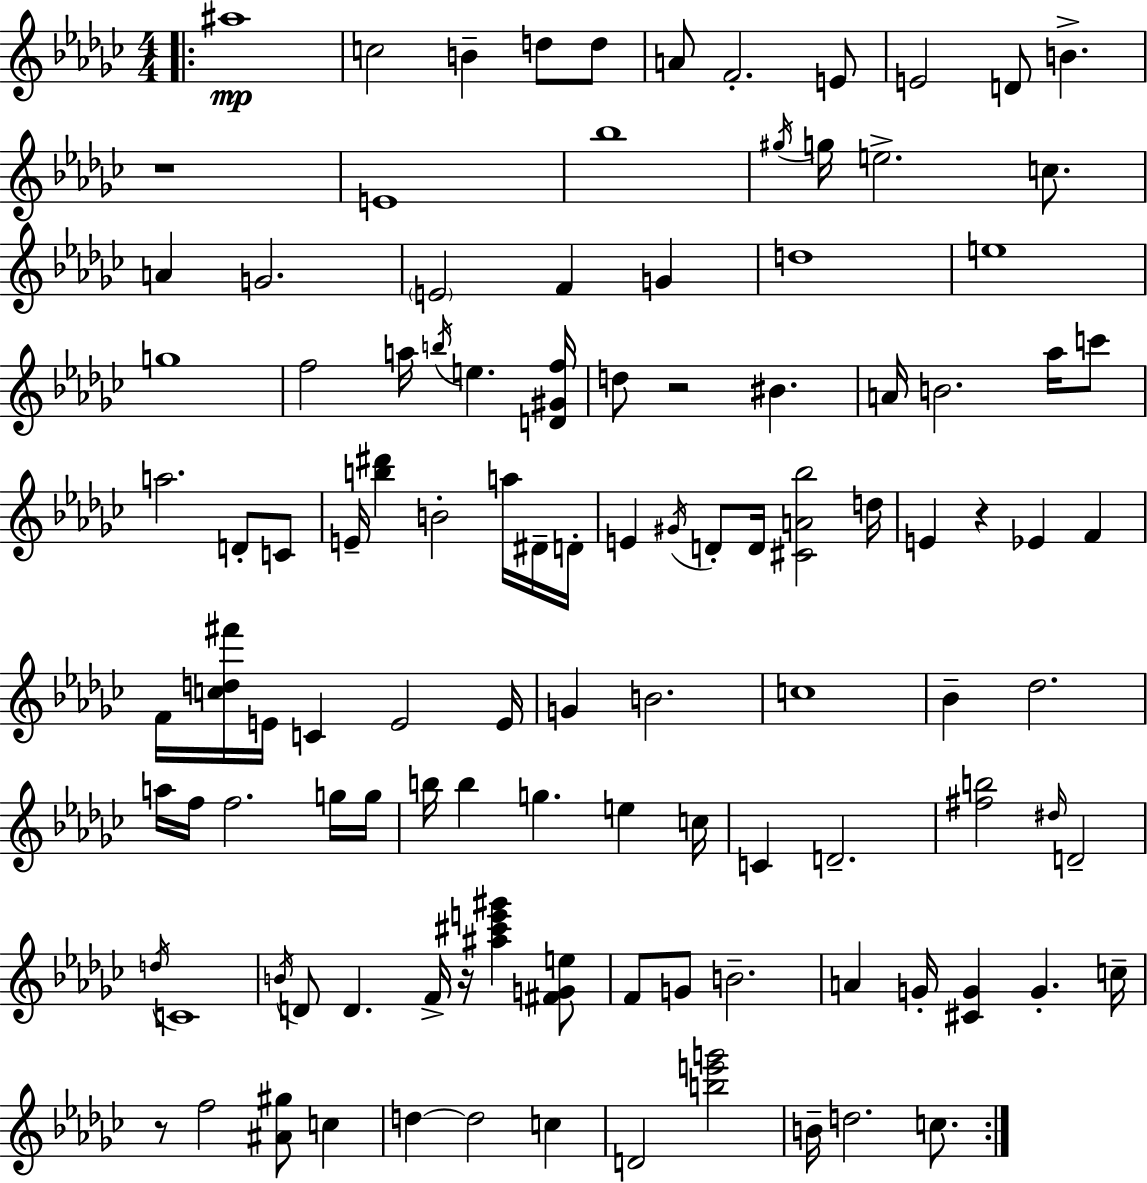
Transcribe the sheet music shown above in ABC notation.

X:1
T:
M:4/4
L:1/8
K:Ebm
|: !mp!^a8 | =c4 !tenuto!=B2 =d =d | =A .F6 =E | =E4 =D !accent!=B3 |
z8 | =E8 | b8 | {/^g/2} =g/2 !accent!=e6 =c3/2 |
=A2 =G6 | =E4 F2 =G2 | =d8 | =e8 |
=g8 | f4 =a/2 {/=b/2} =e3 [=D^Gf]/2 | =d z4 ^B3 | =A/2 =B6 _a/2 =c' |
=a6 .=D =C | !tenuto!=E/2 [=b^d']2 .=B4 =a/2 !tenuto!^D/2 .=D/2 | =E2 {/^G/2} .=D =D/2 [^C=Ab]4 =d/2 | =E2 z2 _E2 F2 |
F/2 [=c=d^f']/2 =E/2 =C2 =E4 =E/2 | =G2 =B6 | =c8 | !tenuto!B2 d6 |
=a/2 f/2 f6 =g/2 =g/2 | =b/2 =b2 =g3 =e2 =c/2 | =C2 !tenuto!=D6 | [^f=b]4 {^d/2} !tenuto!=D4 |
{/=d/2} =C8 | {/=B/2} =D =D3 !accent!F/2 z/2 [^a^c'=e'^g']2 [^F=G=e] | F =G !tenuto!=B6 | =A2 .=G/2 [^C=G]2 .=G3 !tenuto!=c/2 |
z f4 [^A^g] =c2 | =d2- =d4 =c2 | =D4 [=b=e'=g']4 | !tenuto!=B/2 =d6 =c3/2 :|